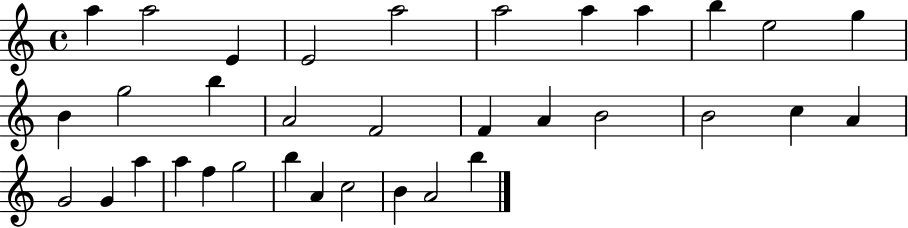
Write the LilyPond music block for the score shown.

{
  \clef treble
  \time 4/4
  \defaultTimeSignature
  \key c \major
  a''4 a''2 e'4 | e'2 a''2 | a''2 a''4 a''4 | b''4 e''2 g''4 | \break b'4 g''2 b''4 | a'2 f'2 | f'4 a'4 b'2 | b'2 c''4 a'4 | \break g'2 g'4 a''4 | a''4 f''4 g''2 | b''4 a'4 c''2 | b'4 a'2 b''4 | \break \bar "|."
}